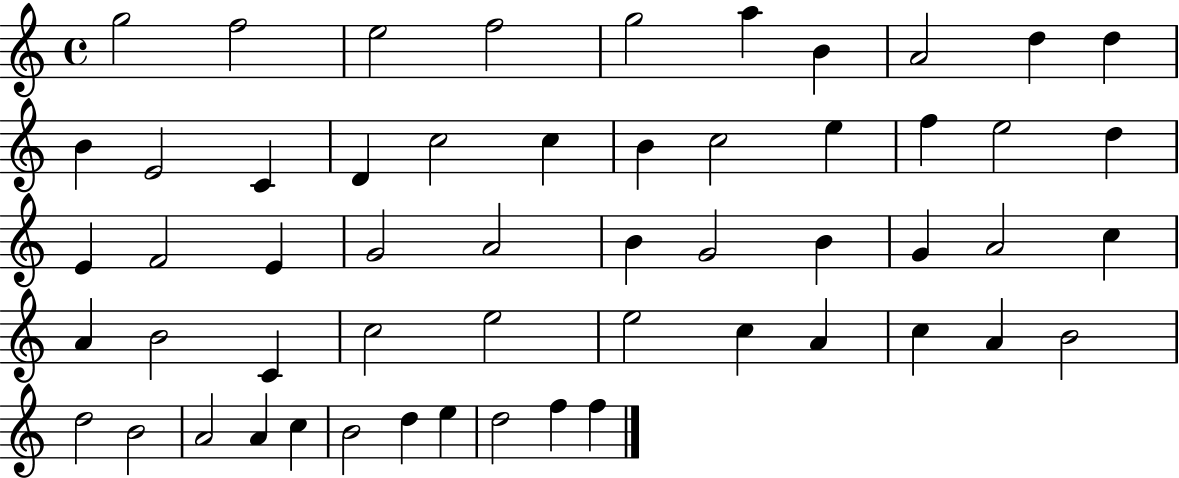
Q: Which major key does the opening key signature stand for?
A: C major